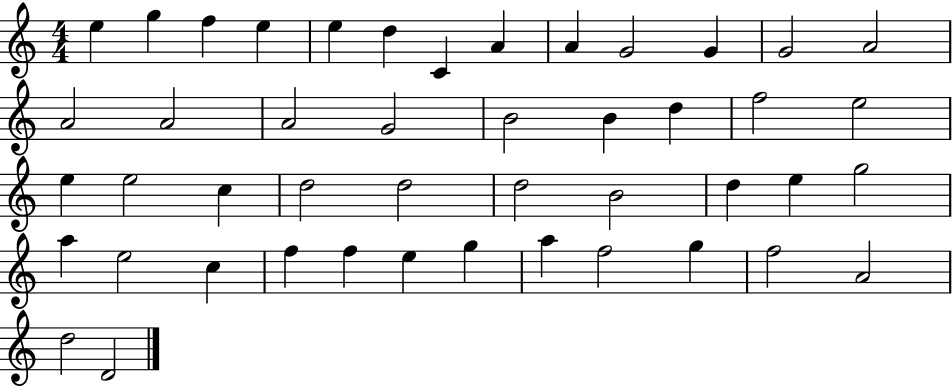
X:1
T:
M:4/4
L:1/8
K:C
e2 g2 f2 e2 | e2 d2 C2 A2 | A2 G4 G2 | G4 A4 |
A4 A4 | A4 G4 | B4 B2 d2 | f4 e4 |
e2 e4 c2 | d4 d4 | d4 B4 | d2 e2 g4 |
a2 e4 c2 | f2 f2 e2 g2 | a2 f4 g2 | f4 A4 |
d4 D4 |]